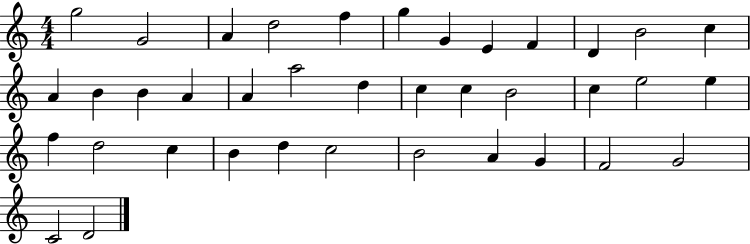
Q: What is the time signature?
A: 4/4